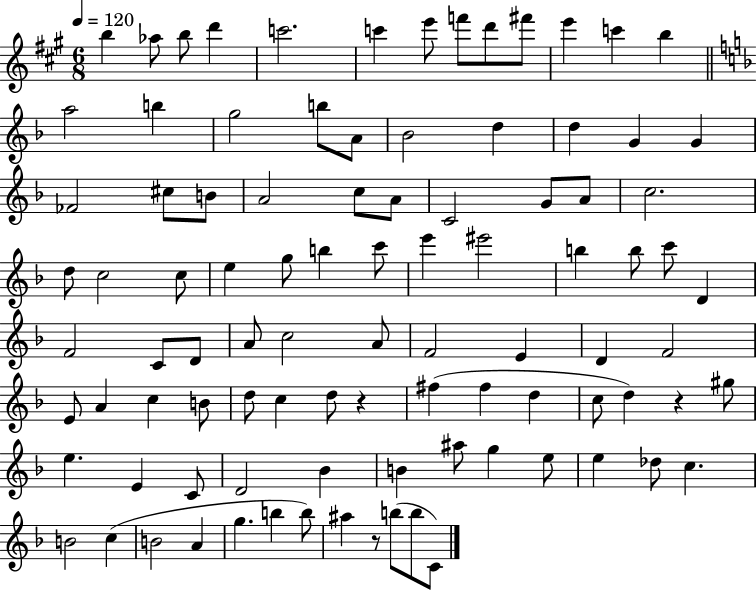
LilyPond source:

{
  \clef treble
  \numericTimeSignature
  \time 6/8
  \key a \major
  \tempo 4 = 120
  b''4 aes''8 b''8 d'''4 | c'''2. | c'''4 e'''8 f'''8 d'''8 fis'''8 | e'''4 c'''4 b''4 | \break \bar "||" \break \key f \major a''2 b''4 | g''2 b''8 a'8 | bes'2 d''4 | d''4 g'4 g'4 | \break fes'2 cis''8 b'8 | a'2 c''8 a'8 | c'2 g'8 a'8 | c''2. | \break d''8 c''2 c''8 | e''4 g''8 b''4 c'''8 | e'''4 eis'''2 | b''4 b''8 c'''8 d'4 | \break f'2 c'8 d'8 | a'8 c''2 a'8 | f'2 e'4 | d'4 f'2 | \break e'8 a'4 c''4 b'8 | d''8 c''4 d''8 r4 | fis''4( fis''4 d''4 | c''8 d''4) r4 gis''8 | \break e''4. e'4 c'8 | d'2 bes'4 | b'4 ais''8 g''4 e''8 | e''4 des''8 c''4. | \break b'2 c''4( | b'2 a'4 | g''4. b''4 b''8) | ais''4 r8 b''8( b''8 c'8) | \break \bar "|."
}